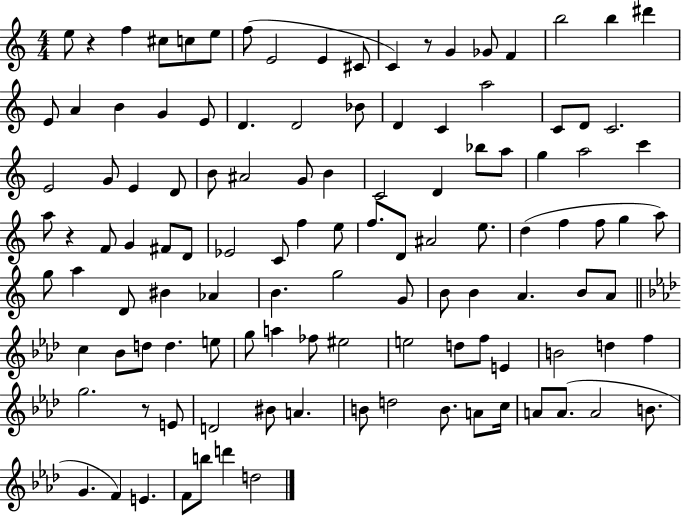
{
  \clef treble
  \numericTimeSignature
  \time 4/4
  \key c \major
  e''8 r4 f''4 cis''8 c''8 e''8 | f''8( e'2 e'4 cis'8 | c'4) r8 g'4 ges'8 f'4 | b''2 b''4 dis'''4 | \break e'8 a'4 b'4 g'4 e'8 | d'4. d'2 bes'8 | d'4 c'4 a''2 | c'8 d'8 c'2. | \break e'2 g'8 e'4 d'8 | b'8 ais'2 g'8 b'4 | c'2 d'4 bes''8 a''8 | g''4 a''2 c'''4 | \break a''8 r4 f'8 g'4 fis'8 d'8 | ees'2 c'8 f''4 e''8 | f''8. d'8 ais'2 e''8. | d''4( f''4 f''8 g''4 a''8) | \break g''8 a''4 d'8 bis'4 aes'4 | b'4. g''2 g'8 | b'8 b'4 a'4. b'8 a'8 | \bar "||" \break \key aes \major c''4 bes'8 d''8 d''4. e''8 | g''8 a''4 fes''8 eis''2 | e''2 d''8 f''8 e'4 | b'2 d''4 f''4 | \break g''2. r8 e'8 | d'2 bis'8 a'4. | b'8 d''2 b'8. a'8 c''16 | a'8 a'8.( a'2 b'8. | \break g'4. f'4) e'4. | f'8 b''8 d'''4 d''2 | \bar "|."
}